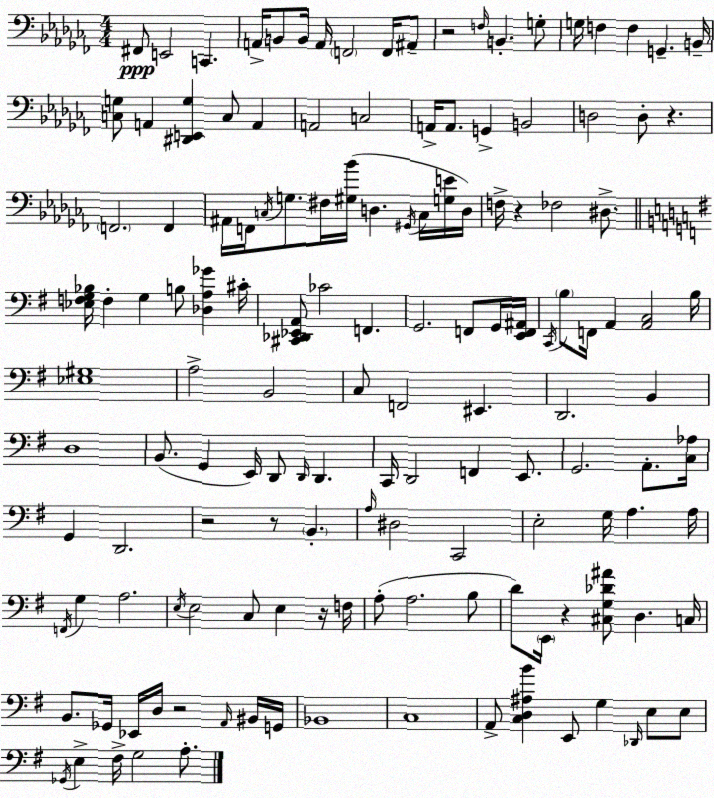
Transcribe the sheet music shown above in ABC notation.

X:1
T:
M:4/4
L:1/8
K:Abm clef=bass
!ppp!^F,, =E,,4 =C,,3 | !accent!=A,,/2 =B,, =B,,/2 =A,,/2 =F,,4 =F,,/2 !tenuto!^A,, | z4 {=F,/2} .=B,,3 .=G, | =G,/2 =F,2 =F,2 !tenuto!=G,,3 !tenuto!=B,,/2 |
[=C,=G,] =A,,2 [^D,,=E,,=G,]2 =C, =A,,2 | =A,,4 =C,4 | !accent!=A,,/2 =A,,3/2 !accent!=G,,2 =B,,4 | =D,4 .=D, z3 |
=F,,6 =F,,2 | ^A,,/2 =F,,/2 {/=C,/2} =G,3/2 ^F,/2 ([^G,B]/2 =D,3 {/^G,,/2} =C,/2 [=G,=E]/2 =D,/2) | !accent!=F,/2 z2 _F,4 !accent!^D,3/2 ||
K:G clef=bass
[_E,=F,G,_B,]/2 .=F,2 G,2 =B, [_D,A,_G]2 .^C/2 | [^C,,_D,,_E,,A,,] _C4 =F,,3 | G,,6 =F,, G,,/2 [E,,=F,,^A,,]/2 | {/C,,/2} B, =F,,/2 A,,2 [A,,C,]4 B,/2 |
[_E,^G,]8 | !accent!A,4 B,,4 | C, =F,,4 ^E,,3 | D,,6 B,,2 |
D,8 | (B,,3/2 G,,2 E,,/2) D,, {D,,/2} D,,3 | C,,/2 D,,4 =F,,2 E,,3/2 | G,,6 .A,,3/2 [C,_A,]/2 |
G,,2 D,,6 | z4 z .B,,3 | {A,/2} ^D,4 C,,4 | .E,4 G,/2 A,3 A,/2 |
{/=F,,/2} G,2 A,6 | {/E,/2} E,4 C, E,2 z/2 =F,/2 | (.A, A,6 B, | D) E,,/2 z2 [^C,G,_D^A] =D,3 =C,/2 |
B,,3/2 _G,,/2 _E,,/2 D,/2 z4 {A,,/2} ^B,,/2 =G,,/2 | _B,,8 | C,8 | !accent!A,, [C,D,^A,B]2 E,, G,2 {_D,,/2} E, E, |
{/_G,,/2} !accent!E,2 !accent!F,/2 =G,4 .A,3/2 |]